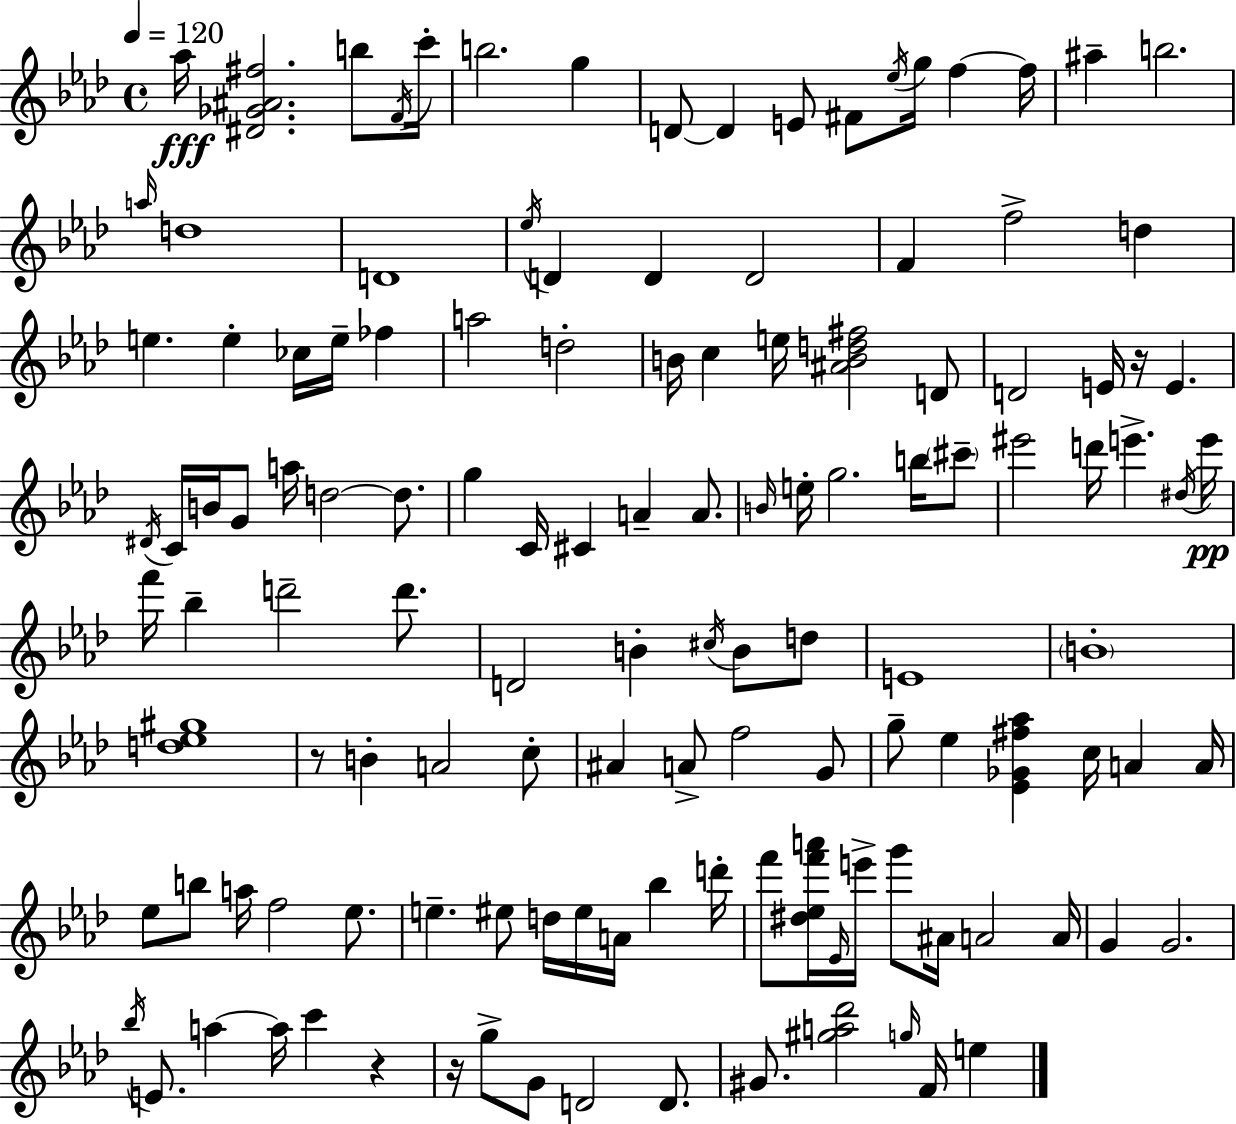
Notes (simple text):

Ab5/s [D#4,Gb4,A#4,F#5]/h. B5/e {F4/s} C6/s B5/h. G5/q D4/e D4/q E4/e F#4/e {Eb5/s} G5/s F5/q F5/s A#5/q B5/h. {A5/s} D5/w D4/w {Eb5/s} D4/q D4/q D4/h F4/q F5/h D5/q E5/q. E5/q Cb5/s E5/s Fb5/q A5/h D5/h B4/s C5/q E5/s [A#4,B4,D5,F#5]/h D4/e D4/h E4/s R/s E4/q. {D#4/s} C4/s B4/s G4/e A5/s D5/h D5/e. G5/q C4/s C#4/q A4/q A4/e. {B4/s} E5/s G5/h. B5/s C#6/e E#6/h D6/s E6/q. {D#5/s} E6/s F6/s Bb5/q D6/h D6/e. D4/h B4/q {C#5/s} B4/e D5/e E4/w B4/w [D5,Eb5,G#5]/w R/e B4/q A4/h C5/e A#4/q A4/e F5/h G4/e G5/e Eb5/q [Eb4,Gb4,F#5,Ab5]/q C5/s A4/q A4/s Eb5/e B5/e A5/s F5/h Eb5/e. E5/q. E#5/e D5/s E#5/s A4/s Bb5/q D6/s F6/e [D#5,Eb5,F6,A6]/s {Eb4/s} E6/s G6/e A#4/s A4/h A4/s G4/q G4/h. {Bb5/s} E4/e. A5/q A5/s C6/q R/q R/s G5/e G4/e D4/h D4/e. G#4/e. [G#5,A5,Db6]/h {G5/s} F4/s E5/q